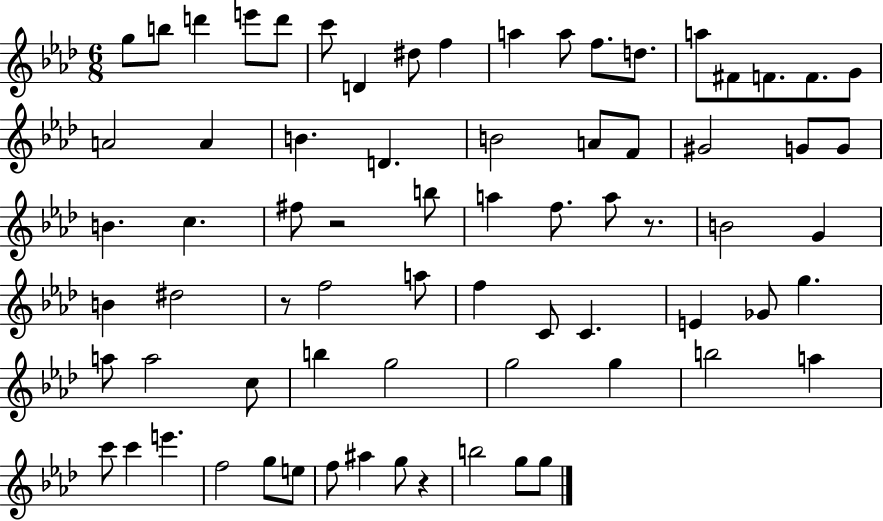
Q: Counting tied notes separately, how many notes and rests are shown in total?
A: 72